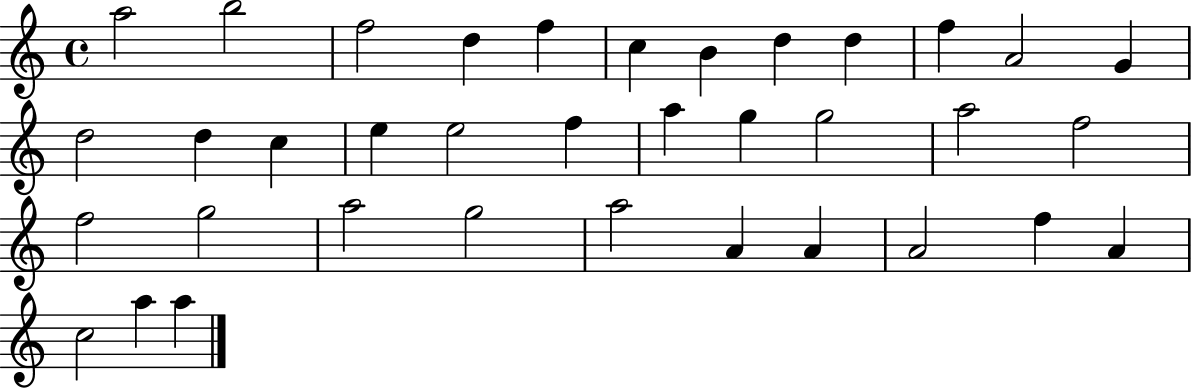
A5/h B5/h F5/h D5/q F5/q C5/q B4/q D5/q D5/q F5/q A4/h G4/q D5/h D5/q C5/q E5/q E5/h F5/q A5/q G5/q G5/h A5/h F5/h F5/h G5/h A5/h G5/h A5/h A4/q A4/q A4/h F5/q A4/q C5/h A5/q A5/q